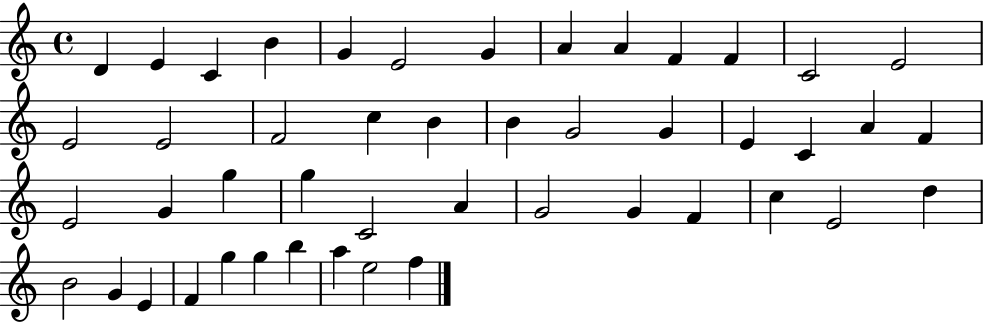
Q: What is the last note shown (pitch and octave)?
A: F5